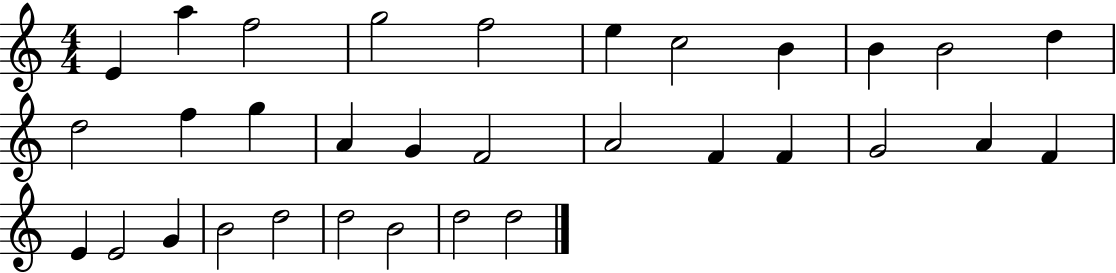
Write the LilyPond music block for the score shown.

{
  \clef treble
  \numericTimeSignature
  \time 4/4
  \key c \major
  e'4 a''4 f''2 | g''2 f''2 | e''4 c''2 b'4 | b'4 b'2 d''4 | \break d''2 f''4 g''4 | a'4 g'4 f'2 | a'2 f'4 f'4 | g'2 a'4 f'4 | \break e'4 e'2 g'4 | b'2 d''2 | d''2 b'2 | d''2 d''2 | \break \bar "|."
}